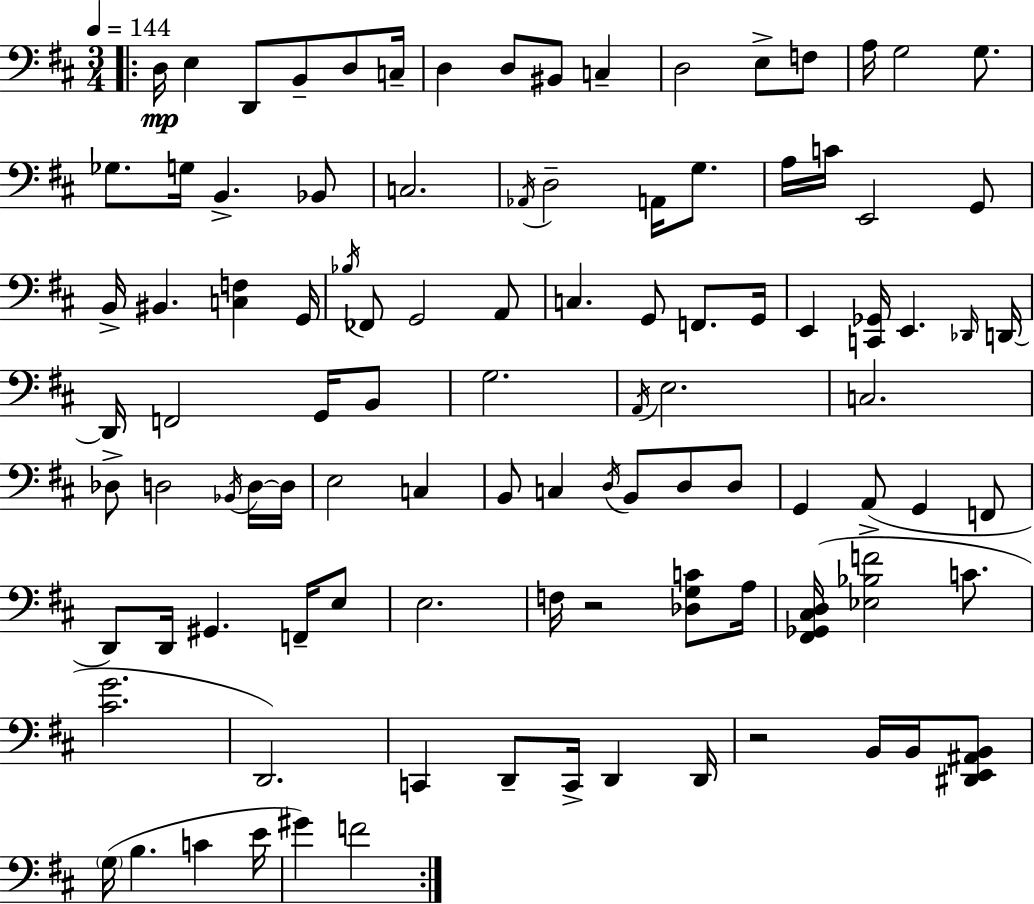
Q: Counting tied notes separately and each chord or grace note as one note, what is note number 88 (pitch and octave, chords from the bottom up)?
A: C2